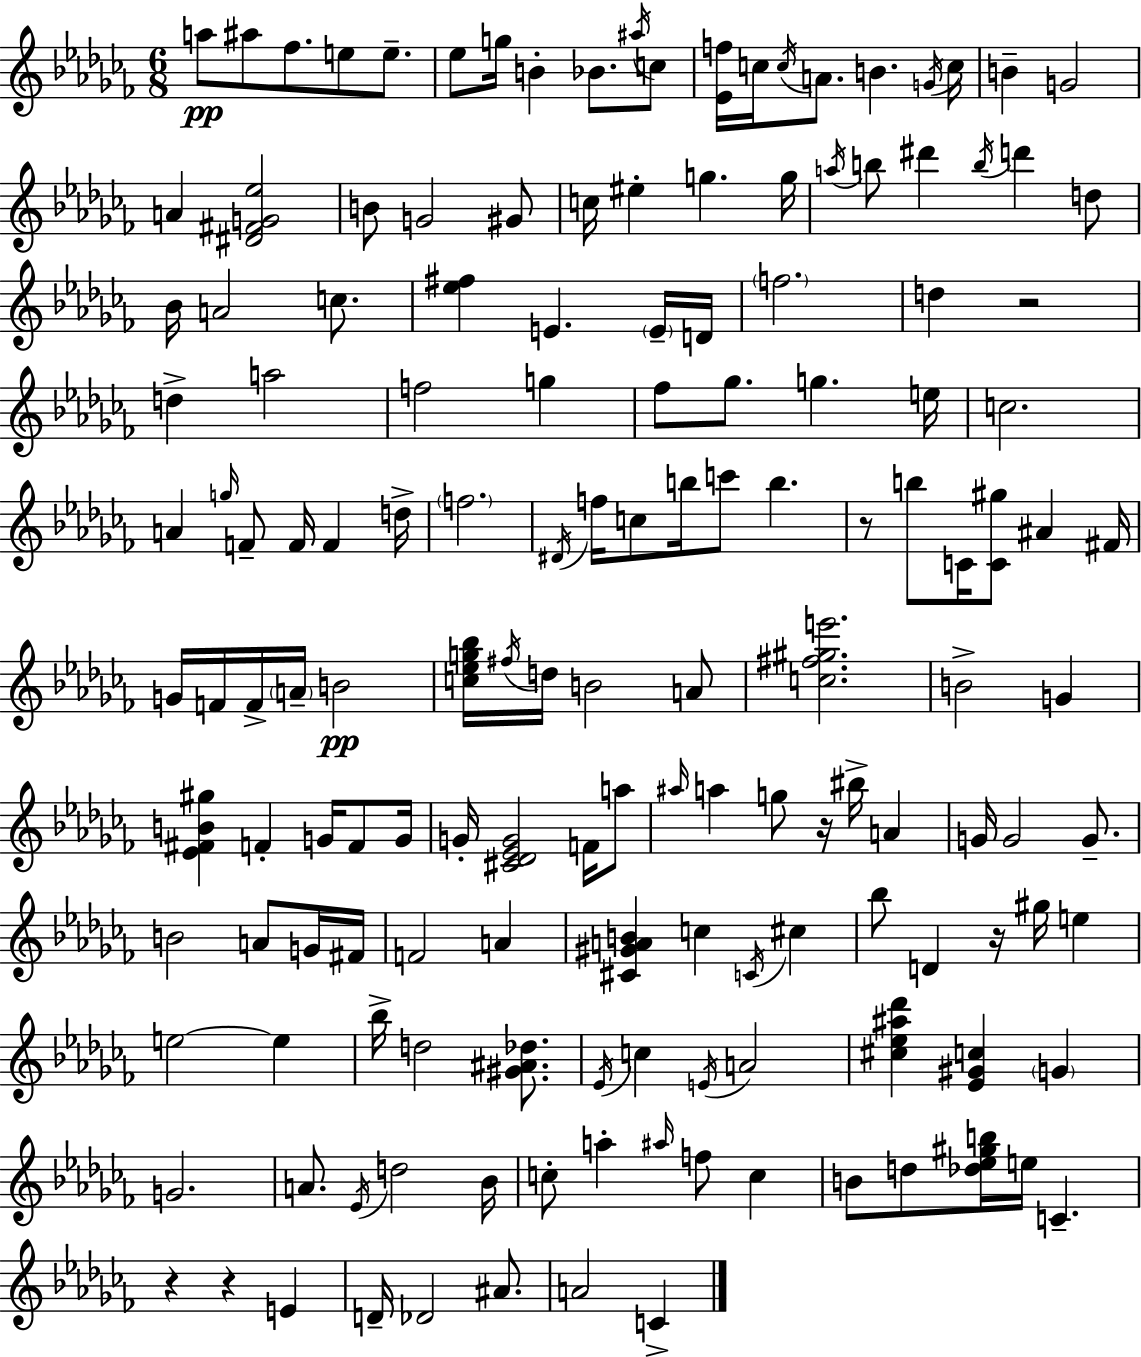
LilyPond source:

{
  \clef treble
  \numericTimeSignature
  \time 6/8
  \key aes \minor
  a''8\pp ais''8 fes''8. e''8 e''8.-- | ees''8 g''16 b'4-. bes'8. \acciaccatura { ais''16 } c''8 | <ees' f''>16 c''16 \acciaccatura { c''16 } a'8. b'4. \acciaccatura { g'16 } c''16 | b'4-- g'2 | \break a'4 <dis' fis' g' ees''>2 | b'8 g'2 gis'8 | c''16 eis''4-. g''4. g''16 | \acciaccatura { a''16 } b''8 dis'''4 \acciaccatura { b''16 } d'''4 d''8 | \break bes'16 a'2 c''8. | <ees'' fis''>4 e'4. \parenthesize e'16-- d'16 | \parenthesize f''2. | d''4 r2 | \break d''4-> a''2 | f''2 g''4 | fes''8 ges''8. g''4. e''16 | c''2. | \break a'4 \grace { g''16 } f'8-- f'16 f'4 d''16-> | \parenthesize f''2. | \acciaccatura { dis'16 } f''16 c''8 b''16 c'''8 b''4. | r8 b''8 c'16 <c' gis''>8 ais'4 fis'16 | \break g'16 f'16 f'16-> \parenthesize a'16-- b'2\pp | <c'' ees'' g'' bes''>16 \acciaccatura { fis''16 } d''16 b'2 a'8 | <c'' fis'' gis'' e'''>2. | b'2-> g'4 | \break <ees' fis' b' gis''>4 f'4-. g'16 f'8 g'16 | g'16-. <cis' des' ees' g'>2 f'16 a''8 | \grace { ais''16 } a''4 g''8 r16 bis''16-> a'4 | g'16 g'2 g'8.-- | \break b'2 a'8 g'16 fis'16 | f'2 a'4 | <cis' gis' a' b'>4 c''4 \acciaccatura { c'16 } cis''4 | bes''8 d'4 r16 gis''16 e''4 | \break e''2~ e''4 | bes''16-> d''2 <gis' ais' des''>8. | \acciaccatura { ees'16 } c''4 \acciaccatura { e'16 } a'2 | <cis'' ees'' ais'' des'''>4 <ees' gis' c''>4 \parenthesize g'4 | \break g'2. | a'8. \acciaccatura { ees'16 } d''2 bes'16 | c''8-. a''4-. \grace { ais''16 } f''8 c''4 | b'8 d''8 <des'' ees'' gis'' b''>16 e''16 c'4.-- | \break r4 r4 e'4 | d'16-- des'2 ais'8. | a'2 c'4-> | \bar "|."
}